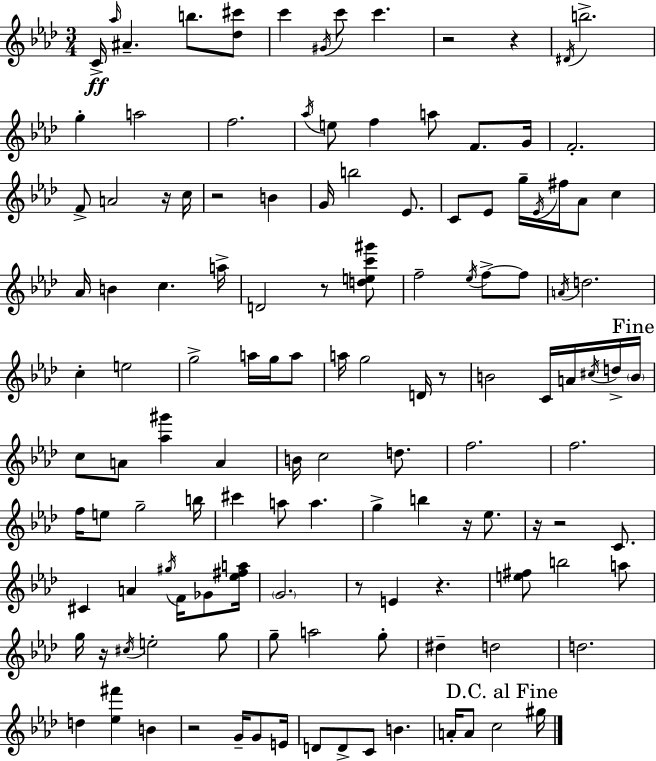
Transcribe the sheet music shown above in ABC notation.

X:1
T:
M:3/4
L:1/8
K:Ab
!ff!!accent!C/2 {a/2} !tenuto!^A3 =b3/2 [d^c'] | c'2 {/^G/2} c' c'3 | z4 z2 | {/^D/2} !accent!=b6 |
.g2 =a4 | f6 | {/a/2} =e f2 =a F3/2 G/2 | .F6 |
!accent!F =A4 z/2 c/2 | z4 =B2 | G/2 =b4 E3/2 | C E !tenuto!g/2 {/E/2} ^f/2 A c2 |
A/2 =B2 c3 !accent!=a/2 | =D4 z [=d=ec'^g'] | !tenuto!f4 {/e/2} !accent!f- f | {/=A/2} =d6 |
.c2 =e4 | !accent!g4 =a/2 g/2 =a | =a/2 g4 =D/2 z | =B4 C/2 =A/2 {/^c/2} !accent!=d/2 =B/2 "^Fine"|
c =A [_a^g']2 =A2 | =B/2 c4 =d3/2 | f6 | f6 |
f/2 =e !tenuto!g4 =b/2 | ^c'2 =a =a3 | !accent!g2 =b2 z/2 e3/2 | z/2 z4 C3/2 |
^C2 =A2 {/^g/2} F/2 _G [e^f=a]/2 | G6 | z =E2 z3 | [=e^f] =b4 =a |
g/2 z/2 {/^c/2} .=e4 g | !tenuto!g =a4 .g | !tenuto!^d2 =d4 | =d6 |
=d2 [e^f']2 =B2 | z4 !tenuto!G/2 G =E/2 | =D !accent!=D C =B3 | .=A/2 =A c4 ^g/2 "^D.C. al Fine"|]